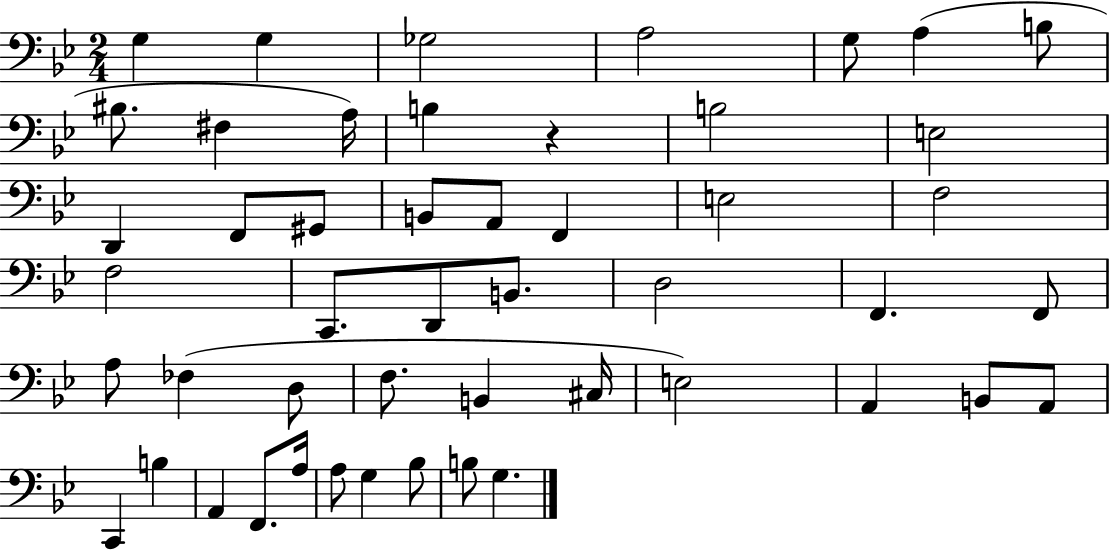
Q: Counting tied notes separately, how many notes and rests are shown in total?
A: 49